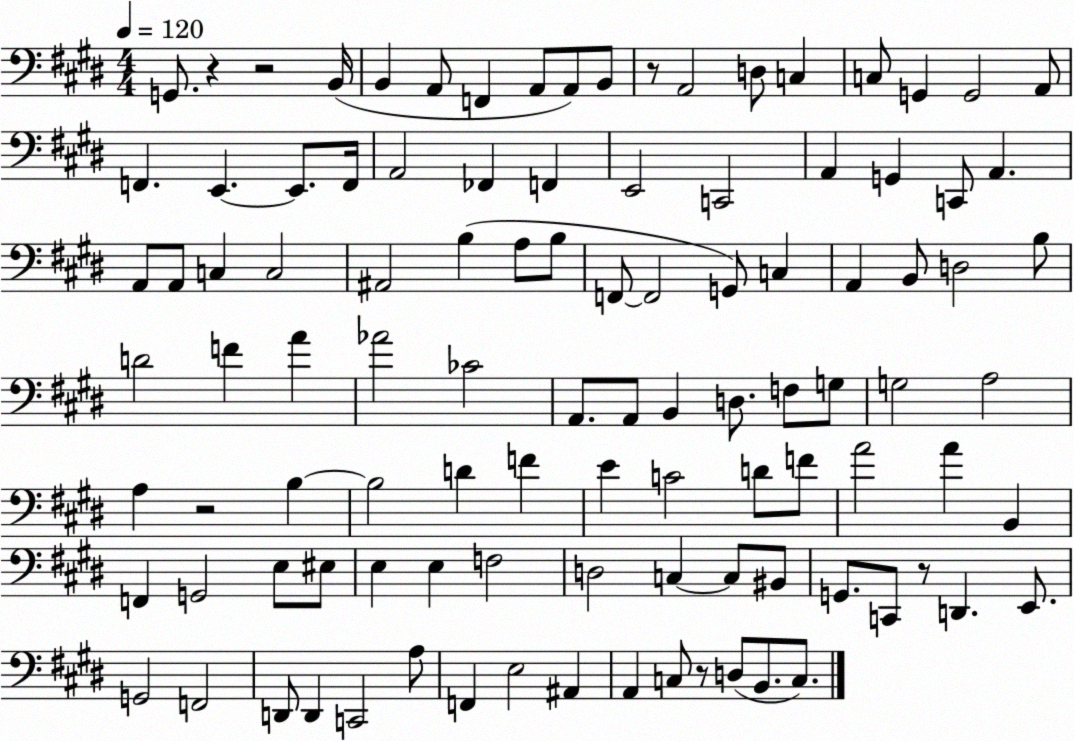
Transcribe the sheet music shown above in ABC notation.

X:1
T:
M:4/4
L:1/8
Q:1/4=120
K:E clef=bass
=G,,3/2 z2 z4 (B,,/2 | B,,2 A,, =F,,2 A,, A,,) B,, | z A,,4 =D, =C,2 | =C, =G,,2 =G,,4 A,, |
=F,,3 E,,3- E,,3/2 =F,,/2 | A,,4 _F,,2 =F,,2 | E,,4 =C,,4 | A,,2 =G,,2 =C,, A,,3 |
A,, A,, =C,2 =C,4 | ^A,,4 (B,2 =A, B, | =F,,- =F,,4 =G,,) =C,2 | A,,2 B,, =D,4 B, |
=D4 =F2 A2 | _A4 _C4 | A,,3/2 A,, B,,2 =D,3/2 =F, =G, | =G,4 A,4 |
A,2 z4 B,2- | B,4 =D2 =F2 | E2 =C4 =D =F | A4 A2 B,,2 |
=F,,2 =G,,4 E, ^E, | E,2 E,2 =F,4 | =D,4 =C,2- =C, ^B,, | =G,,3/2 =C,, z =D,,3 E,,3/2 |
=G,,4 =F,,4 | =D,, =D,,2 =C,,4 A, | =F,,2 E,4 ^A,,2 | A,,2 =C, z (=D, B,,3/2 =C,3/2) |]